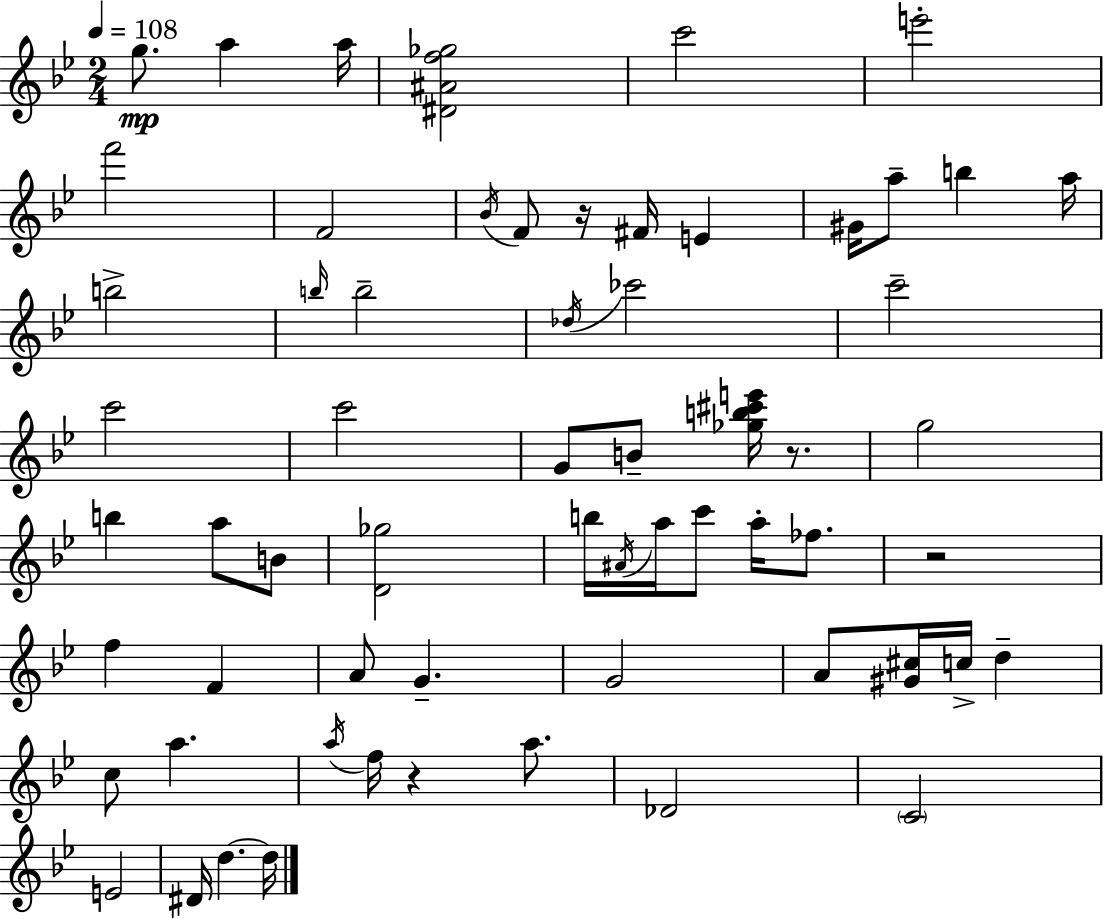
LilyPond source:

{
  \clef treble
  \numericTimeSignature
  \time 2/4
  \key bes \major
  \tempo 4 = 108
  g''8.\mp a''4 a''16 | <dis' ais' f'' ges''>2 | c'''2 | e'''2-. | \break f'''2 | f'2 | \acciaccatura { bes'16 } f'8 r16 fis'16 e'4 | gis'16 a''8-- b''4 a''16 | \break b''2-> | \grace { b''16 } b''2-- | \acciaccatura { des''16 } ces'''2 | c'''2-- | \break c'''2 | c'''2 | g'8 b'8-- <ges'' b'' cis''' e'''>16 r8. | g''2 | \break b''4 a''8 b'8 | <d' ges''>2 | b''16 \acciaccatura { ais'16 } a''16 c'''8 a''16-. fes''8. | r2 | \break f''4 f'4 | a'8 g'4.-- | g'2 | a'8 <gis' cis''>16 c''16-> d''4-- | \break c''8 a''4. | \acciaccatura { a''16 } f''16 r4 a''8. | des'2 | \parenthesize c'2 | \break e'2 | dis'16 d''4.~ d''16 | \bar "|."
}